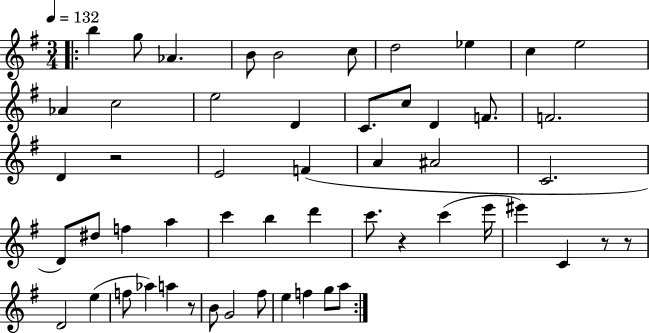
X:1
T:
M:3/4
L:1/8
Q:1/4=132
K:G
|: b2 g _A3 | B B4 c | d4 _e2 | c2 e4 |
_A2 c4 | e4 D2 | C3/2 c D2 =F3/2 | =F6 |
D2 z4 | E4 (=F2 | A2 ^A4 | C6 |
D) ^d =f2 a2 | c'2 b2 d'2 | c'3/2 z2 (c'2 e'/2 | ^e'2) C2 z z |
D4 (e2 | =f _a2) =a2 z | B G4 f | e2 =f2 g a :|